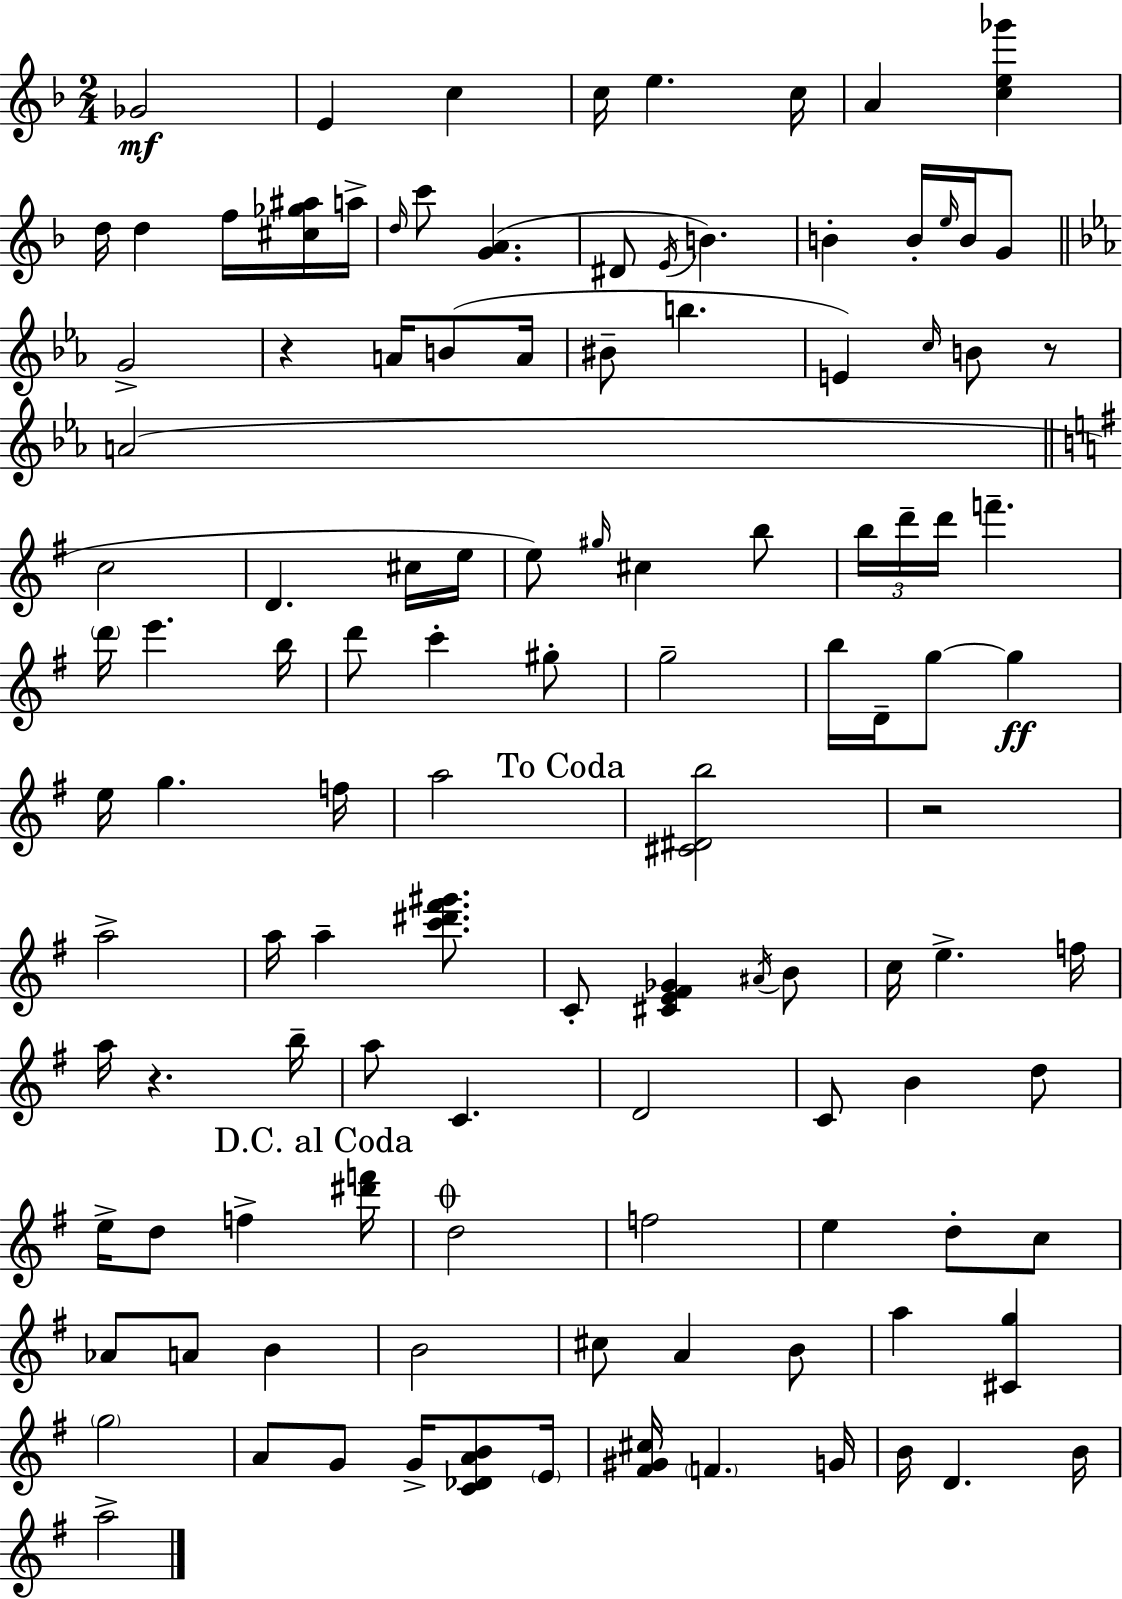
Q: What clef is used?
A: treble